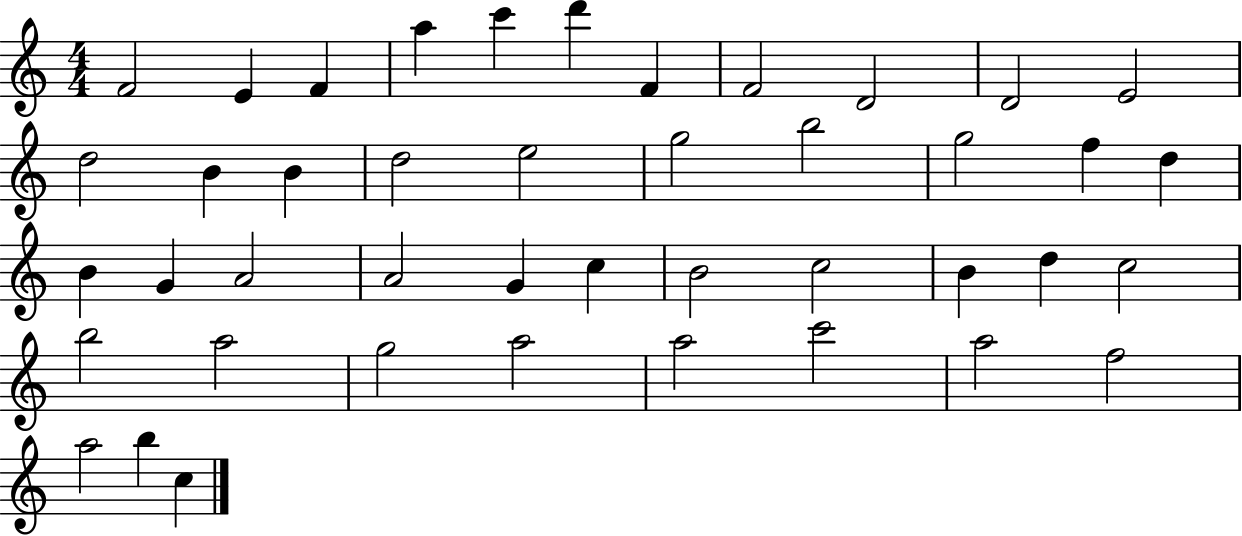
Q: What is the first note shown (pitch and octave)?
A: F4